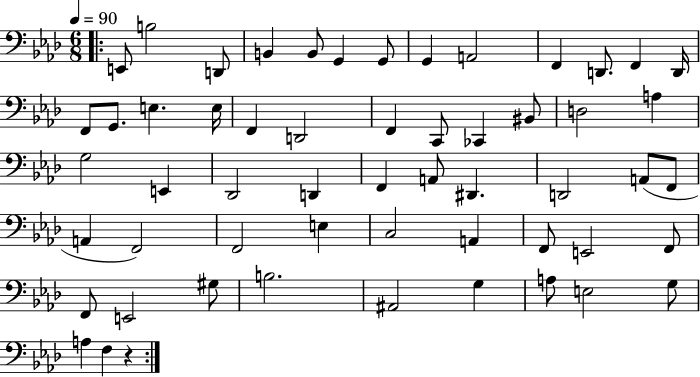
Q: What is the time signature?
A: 6/8